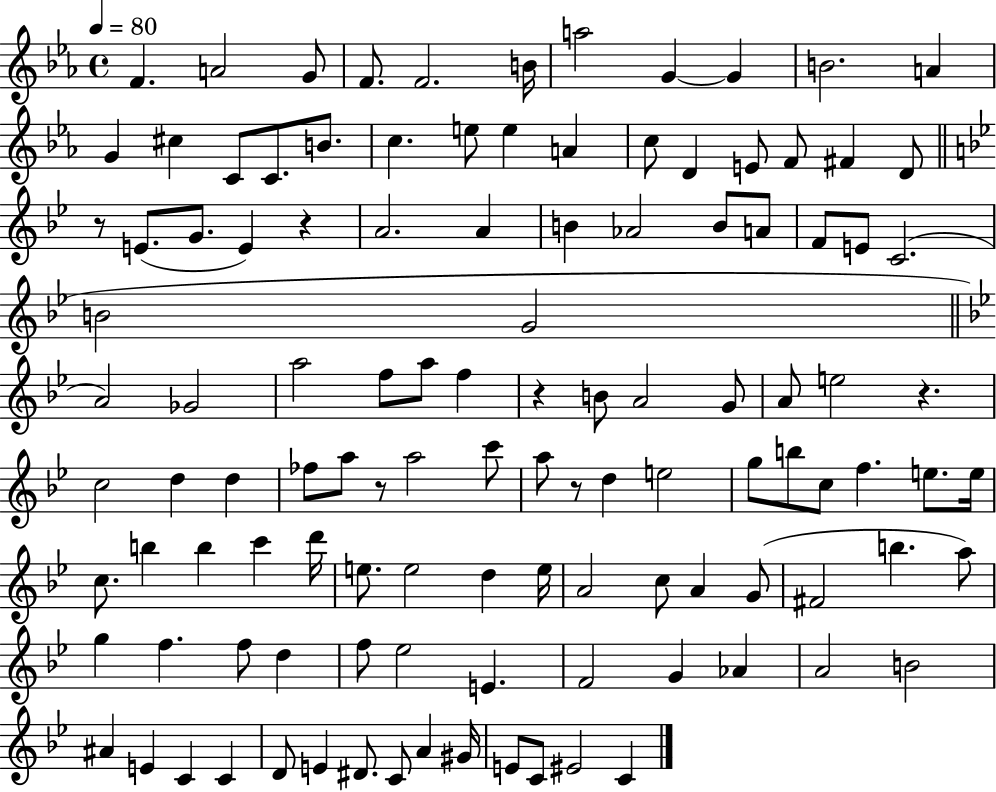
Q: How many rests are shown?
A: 6